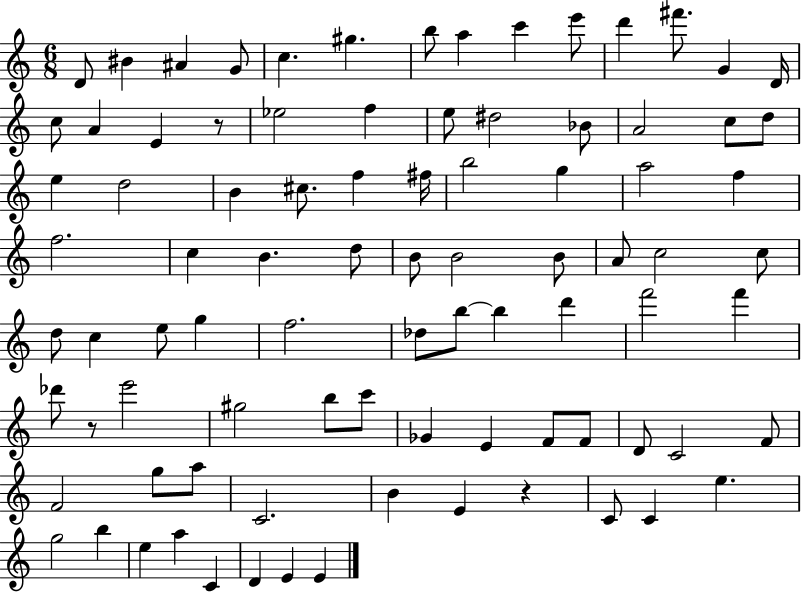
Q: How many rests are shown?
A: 3